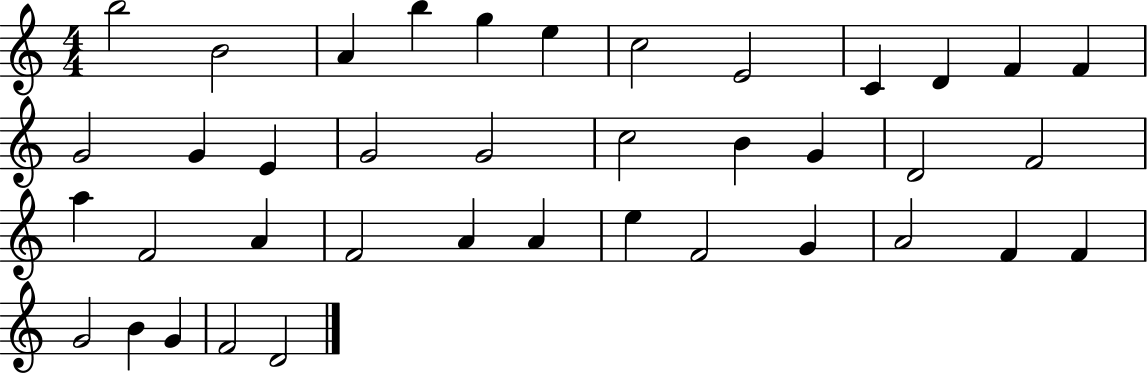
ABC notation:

X:1
T:
M:4/4
L:1/8
K:C
b4 B4 | A2 b2 g2 e2 | c4 E4 | C2 D2 F2 F2 |
G4 G2 E2 | G4 G4 | c4 B2 G2 | D4 F4 |
a2 F4 A2 | F4 A2 A2 | e2 F4 G2 | A4 F2 F2 |
G4 B2 G2 | F4 D4 |]